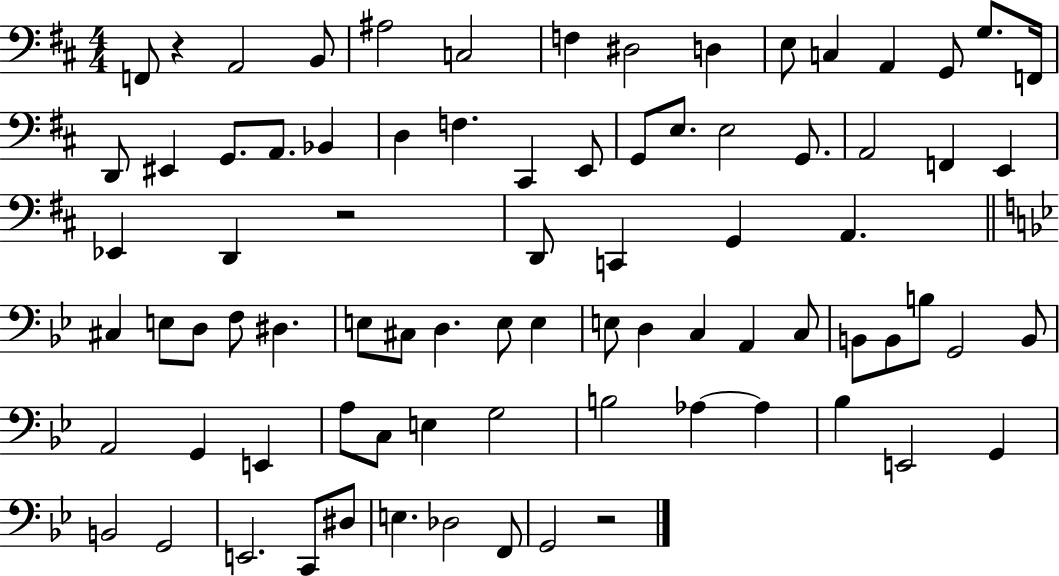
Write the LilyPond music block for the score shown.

{
  \clef bass
  \numericTimeSignature
  \time 4/4
  \key d \major
  f,8 r4 a,2 b,8 | ais2 c2 | f4 dis2 d4 | e8 c4 a,4 g,8 g8. f,16 | \break d,8 eis,4 g,8. a,8. bes,4 | d4 f4. cis,4 e,8 | g,8 e8. e2 g,8. | a,2 f,4 e,4 | \break ees,4 d,4 r2 | d,8 c,4 g,4 a,4. | \bar "||" \break \key g \minor cis4 e8 d8 f8 dis4. | e8 cis8 d4. e8 e4 | e8 d4 c4 a,4 c8 | b,8 b,8 b8 g,2 b,8 | \break a,2 g,4 e,4 | a8 c8 e4 g2 | b2 aes4~ aes4 | bes4 e,2 g,4 | \break b,2 g,2 | e,2. c,8 dis8 | e4. des2 f,8 | g,2 r2 | \break \bar "|."
}